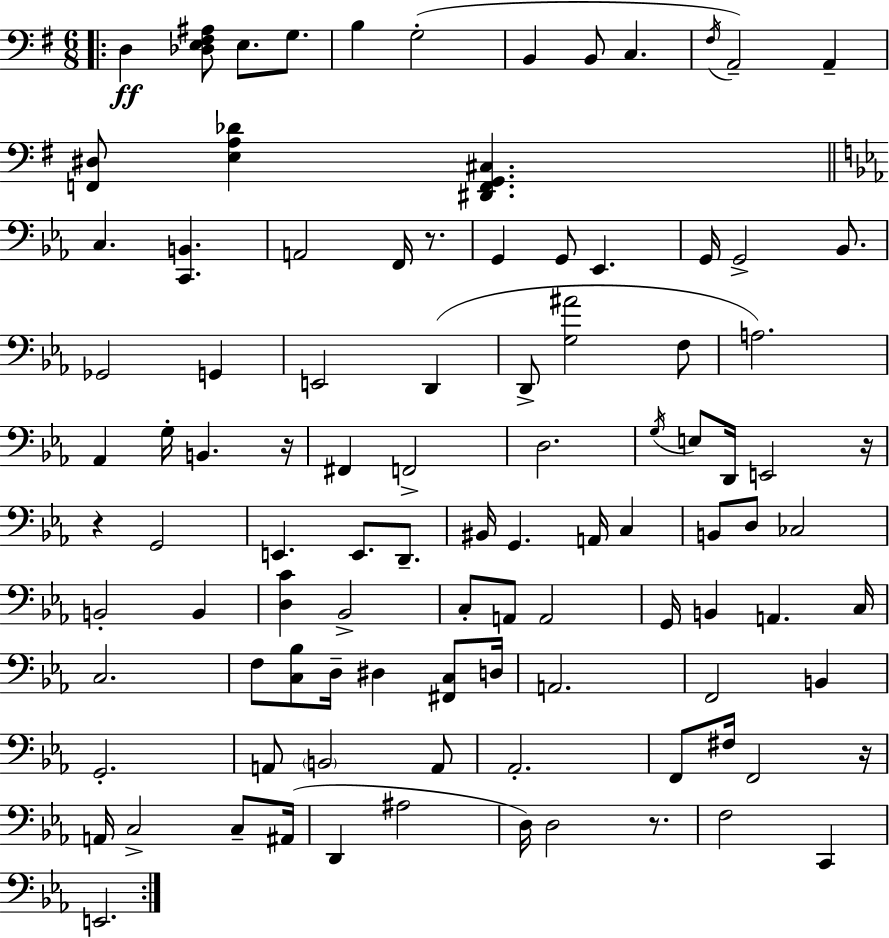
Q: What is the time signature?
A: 6/8